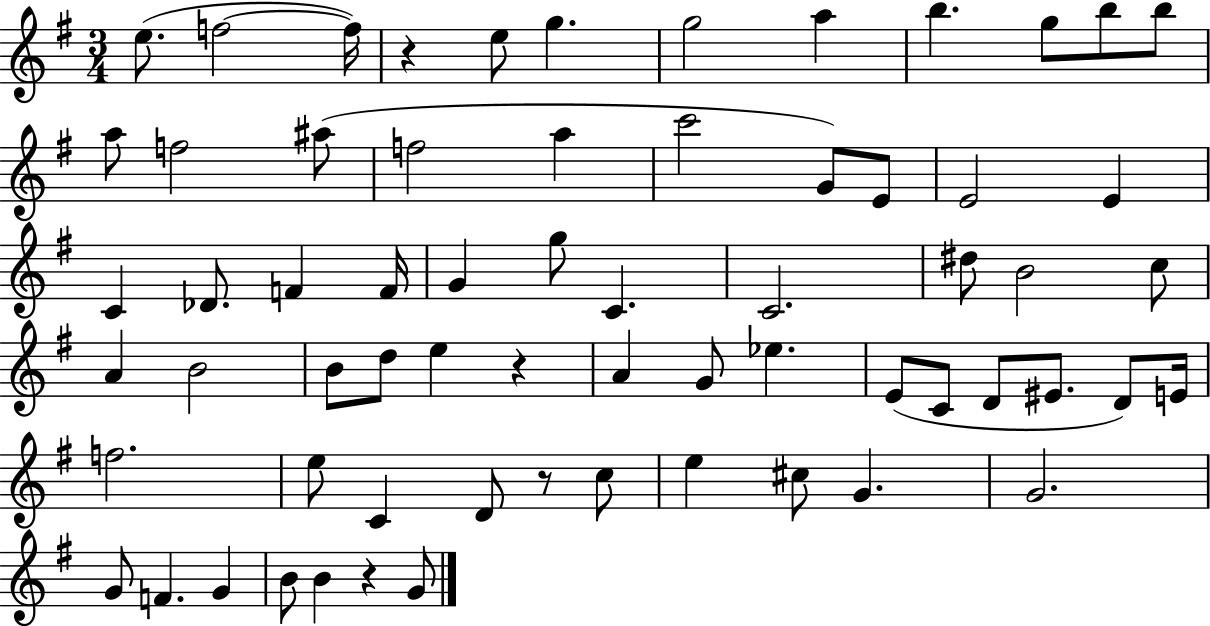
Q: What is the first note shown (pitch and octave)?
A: E5